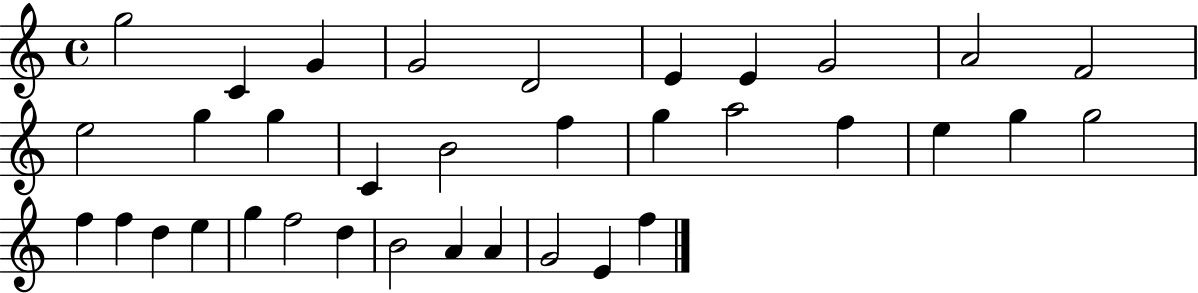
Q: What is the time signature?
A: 4/4